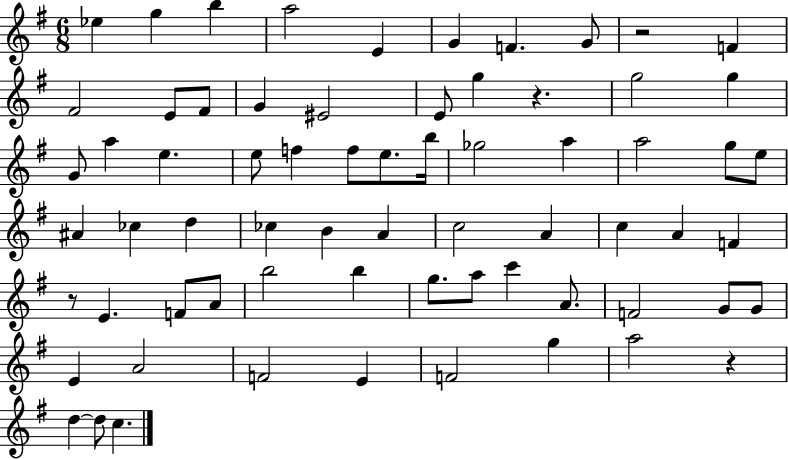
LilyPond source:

{
  \clef treble
  \numericTimeSignature
  \time 6/8
  \key g \major
  ees''4 g''4 b''4 | a''2 e'4 | g'4 f'4. g'8 | r2 f'4 | \break fis'2 e'8 fis'8 | g'4 eis'2 | e'8 g''4 r4. | g''2 g''4 | \break g'8 a''4 e''4. | e''8 f''4 f''8 e''8. b''16 | ges''2 a''4 | a''2 g''8 e''8 | \break ais'4 ces''4 d''4 | ces''4 b'4 a'4 | c''2 a'4 | c''4 a'4 f'4 | \break r8 e'4. f'8 a'8 | b''2 b''4 | g''8. a''8 c'''4 a'8. | f'2 g'8 g'8 | \break e'4 a'2 | f'2 e'4 | f'2 g''4 | a''2 r4 | \break d''4~ d''8 c''4. | \bar "|."
}